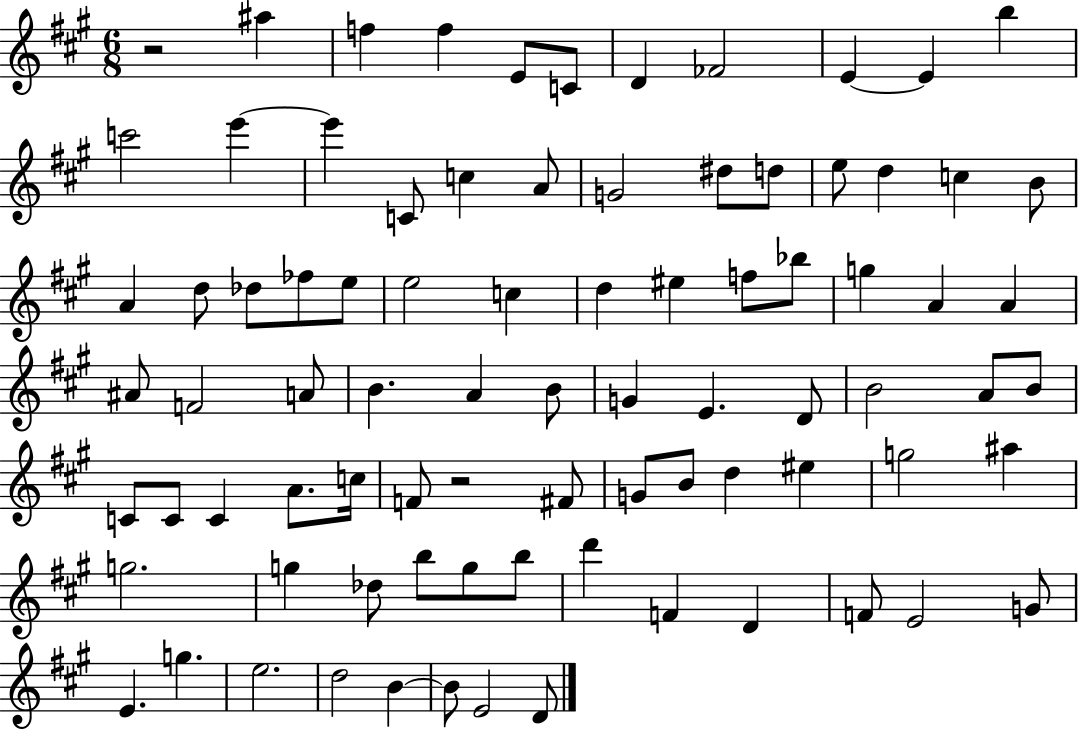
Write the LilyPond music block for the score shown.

{
  \clef treble
  \numericTimeSignature
  \time 6/8
  \key a \major
  r2 ais''4 | f''4 f''4 e'8 c'8 | d'4 fes'2 | e'4~ e'4 b''4 | \break c'''2 e'''4~ | e'''4 c'8 c''4 a'8 | g'2 dis''8 d''8 | e''8 d''4 c''4 b'8 | \break a'4 d''8 des''8 fes''8 e''8 | e''2 c''4 | d''4 eis''4 f''8 bes''8 | g''4 a'4 a'4 | \break ais'8 f'2 a'8 | b'4. a'4 b'8 | g'4 e'4. d'8 | b'2 a'8 b'8 | \break c'8 c'8 c'4 a'8. c''16 | f'8 r2 fis'8 | g'8 b'8 d''4 eis''4 | g''2 ais''4 | \break g''2. | g''4 des''8 b''8 g''8 b''8 | d'''4 f'4 d'4 | f'8 e'2 g'8 | \break e'4. g''4. | e''2. | d''2 b'4~ | b'8 e'2 d'8 | \break \bar "|."
}